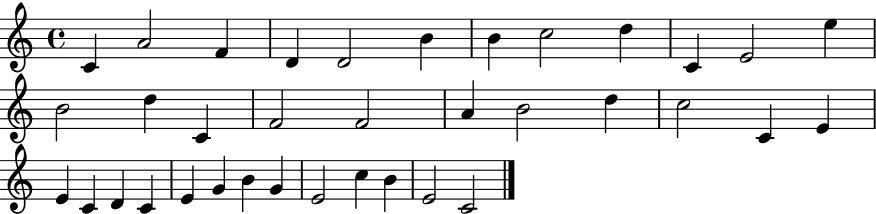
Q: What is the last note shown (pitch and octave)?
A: C4